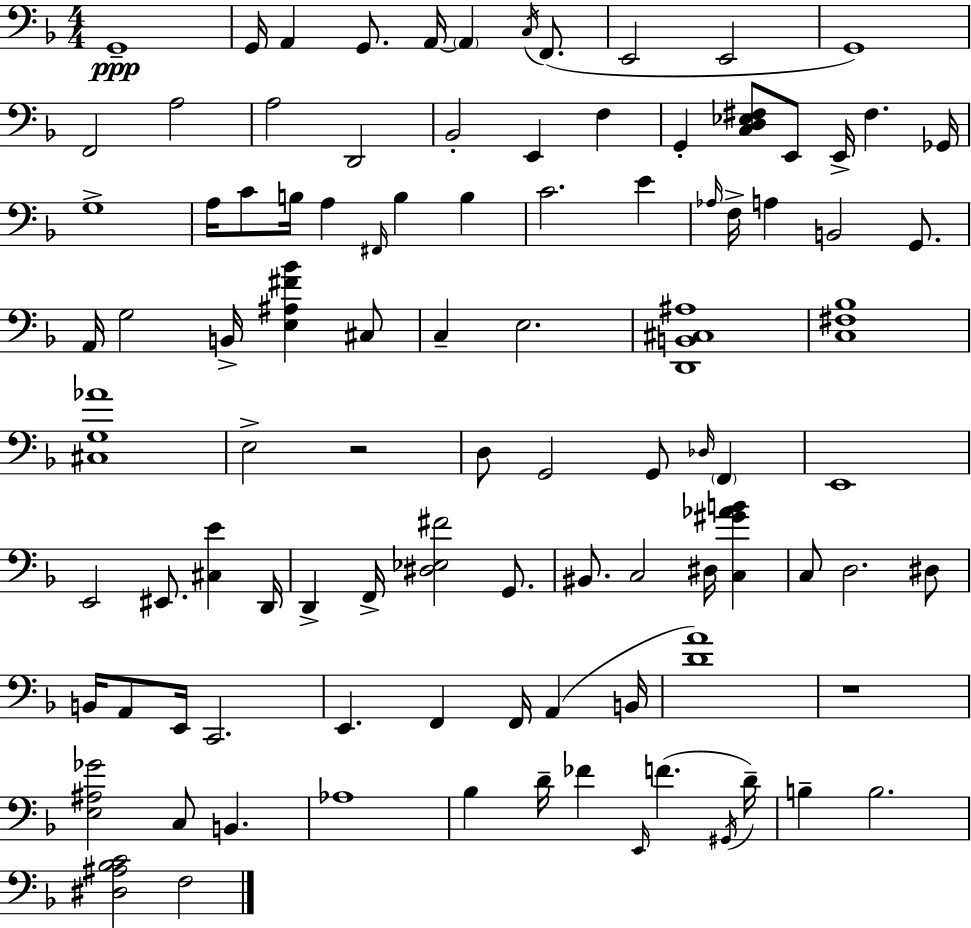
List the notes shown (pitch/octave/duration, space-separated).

G2/w G2/s A2/q G2/e. A2/s A2/q {C3/s} F2/e. E2/h E2/h G2/w F2/h A3/h A3/h D2/h Bb2/h E2/q F3/q G2/q [C3,D3,Eb3,F#3]/e E2/e E2/s F#3/q. Gb2/s G3/w A3/s C4/e B3/s A3/q {F#2/s} B3/q B3/q C4/h. E4/q {Ab3/s} F3/s A3/q B2/h G2/e. A2/s G3/h B2/s [E3,A#3,F#4,Bb4]/q C#3/e C3/q E3/h. [D2,B2,C#3,A#3]/w [C3,F#3,Bb3]/w [C#3,G3,Ab4]/w E3/h R/h D3/e G2/h G2/e {Db3/s} F2/q E2/w E2/h E#2/e. [C#3,E4]/q D2/s D2/q F2/s [D#3,Eb3,F#4]/h G2/e. B#2/e. C3/h D#3/s [C3,G#4,Ab4,B4]/q C3/e D3/h. D#3/e B2/s A2/e E2/s C2/h. E2/q. F2/q F2/s A2/q B2/s [D4,A4]/w R/w [E3,A#3,Gb4]/h C3/e B2/q. Ab3/w Bb3/q D4/s Fb4/q {E2/s} F4/q. {G#2/s} D4/s B3/q B3/h. [D#3,A#3,Bb3,C4]/h F3/h